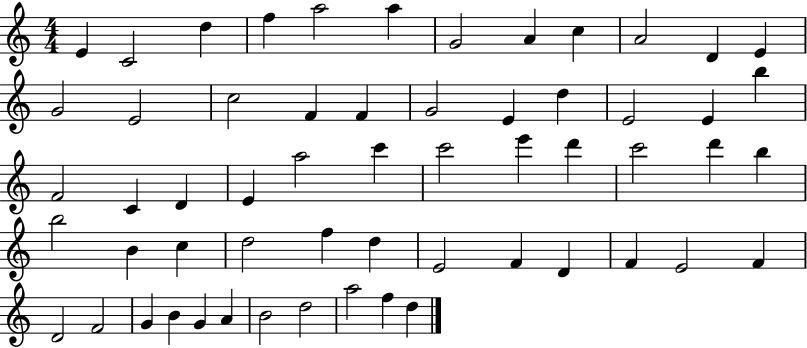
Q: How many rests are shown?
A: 0